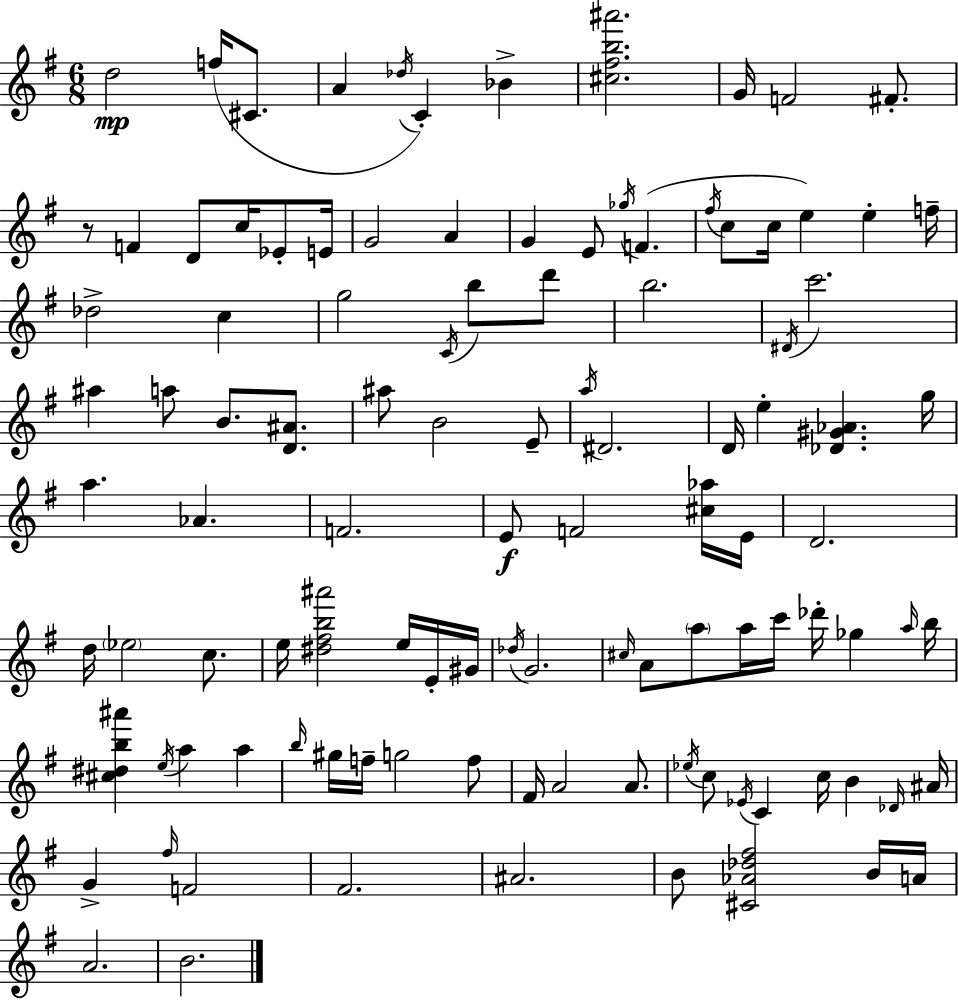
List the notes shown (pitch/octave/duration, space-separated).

D5/h F5/s C#4/e. A4/q {Db5/s} C4/q Bb4/q [C#5,F#5,B5,A#6]/h. G4/s F4/h F#4/e. R/e F4/q D4/e C5/s Eb4/e E4/s G4/h A4/q G4/q E4/e {Gb5/s} F4/q. {F#5/s} C5/e C5/s E5/q E5/q F5/s Db5/h C5/q G5/h {C4/s} B5/e D6/e B5/h. {D#4/s} C6/h. A#5/q A5/e B4/e. [D4,A#4]/e. A#5/e B4/h E4/e {A5/s} D#4/h. D4/s E5/q [Db4,G#4,Ab4]/q. G5/s A5/q. Ab4/q. F4/h. E4/e F4/h [C#5,Ab5]/s E4/s D4/h. D5/s Eb5/h C5/e. E5/s [D#5,F#5,B5,A#6]/h E5/s E4/s G#4/s {Db5/s} G4/h. {C#5/s} A4/e A5/e A5/s C6/s Db6/s Gb5/q {A5/s} B5/s [C#5,D#5,B5,A#6]/q {E5/s} A5/q A5/q {B5/s} G#5/s F5/s G5/h F5/e F#4/s A4/h A4/e. {Eb5/s} C5/e {Eb4/s} C4/q C5/s B4/q {Db4/s} A#4/s G4/q {F#5/s} F4/h F#4/h. A#4/h. B4/e [C#4,Ab4,Db5,F#5]/h B4/s A4/s A4/h. B4/h.